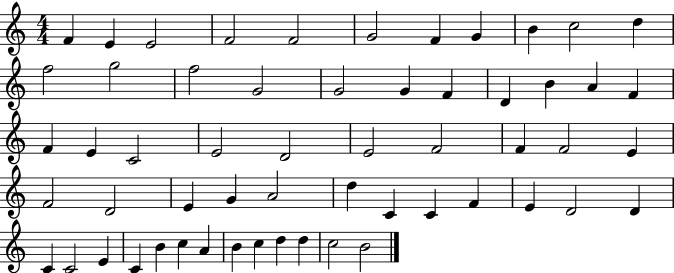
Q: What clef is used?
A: treble